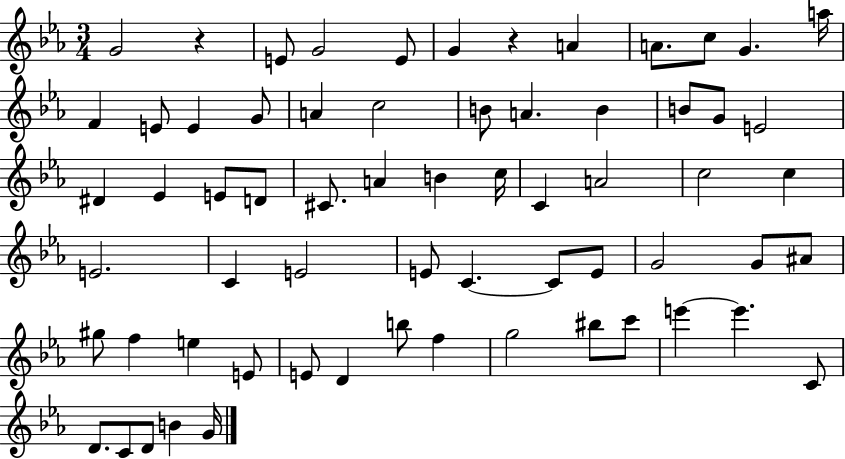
X:1
T:
M:3/4
L:1/8
K:Eb
G4 z2 | =E G4 =E | G2 z2 =A2 | =A3/2 c G3 =a/2 |
F2 =E =E2 G | =A2 c4 | =B =A3 =B2 | =B G =E4 |
^D2 E2 =E =D | ^C3/2 =A2 =B2 =c/2 | C2 =A4 | c4 c2 |
=E6 | C2 =E4 | =E C3- C =E | G4 G ^A |
^g f2 =e2 =E | =E D2 =b f2 | g4 ^b c' | =e'2- =e'3 C |
D3/2 C D =B2 G/2 |]